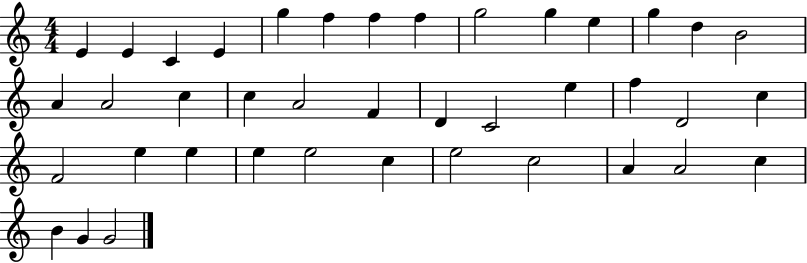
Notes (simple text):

E4/q E4/q C4/q E4/q G5/q F5/q F5/q F5/q G5/h G5/q E5/q G5/q D5/q B4/h A4/q A4/h C5/q C5/q A4/h F4/q D4/q C4/h E5/q F5/q D4/h C5/q F4/h E5/q E5/q E5/q E5/h C5/q E5/h C5/h A4/q A4/h C5/q B4/q G4/q G4/h